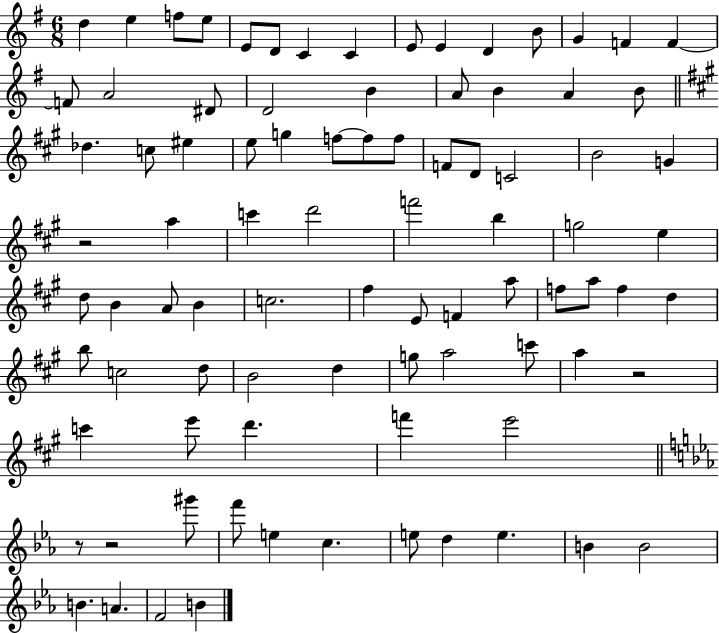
{
  \clef treble
  \numericTimeSignature
  \time 6/8
  \key g \major
  d''4 e''4 f''8 e''8 | e'8 d'8 c'4 c'4 | e'8 e'4 d'4 b'8 | g'4 f'4 f'4~ | \break f'8 a'2 dis'8 | d'2 b'4 | a'8 b'4 a'4 b'8 | \bar "||" \break \key a \major des''4. c''8 eis''4 | e''8 g''4 f''8~ f''8 f''8 | f'8 d'8 c'2 | b'2 g'4 | \break r2 a''4 | c'''4 d'''2 | f'''2 b''4 | g''2 e''4 | \break d''8 b'4 a'8 b'4 | c''2. | fis''4 e'8 f'4 a''8 | f''8 a''8 f''4 d''4 | \break b''8 c''2 d''8 | b'2 d''4 | g''8 a''2 c'''8 | a''4 r2 | \break c'''4 e'''8 d'''4. | f'''4 e'''2 | \bar "||" \break \key ees \major r8 r2 gis'''8 | f'''8 e''4 c''4. | e''8 d''4 e''4. | b'4 b'2 | \break b'4. a'4. | f'2 b'4 | \bar "|."
}